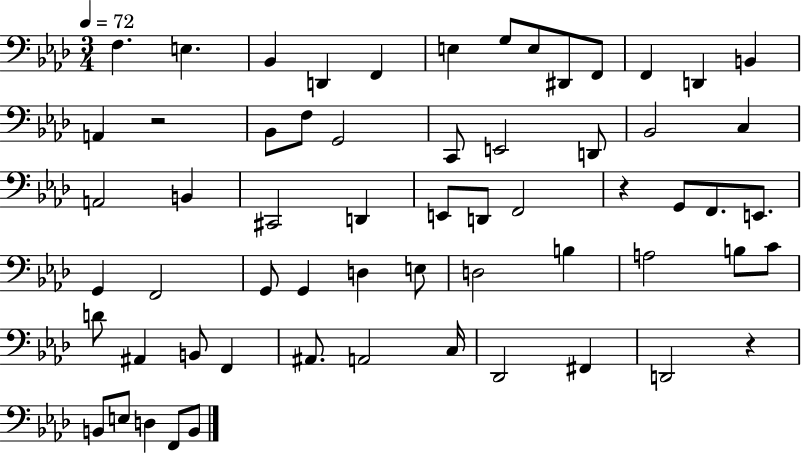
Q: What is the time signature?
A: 3/4